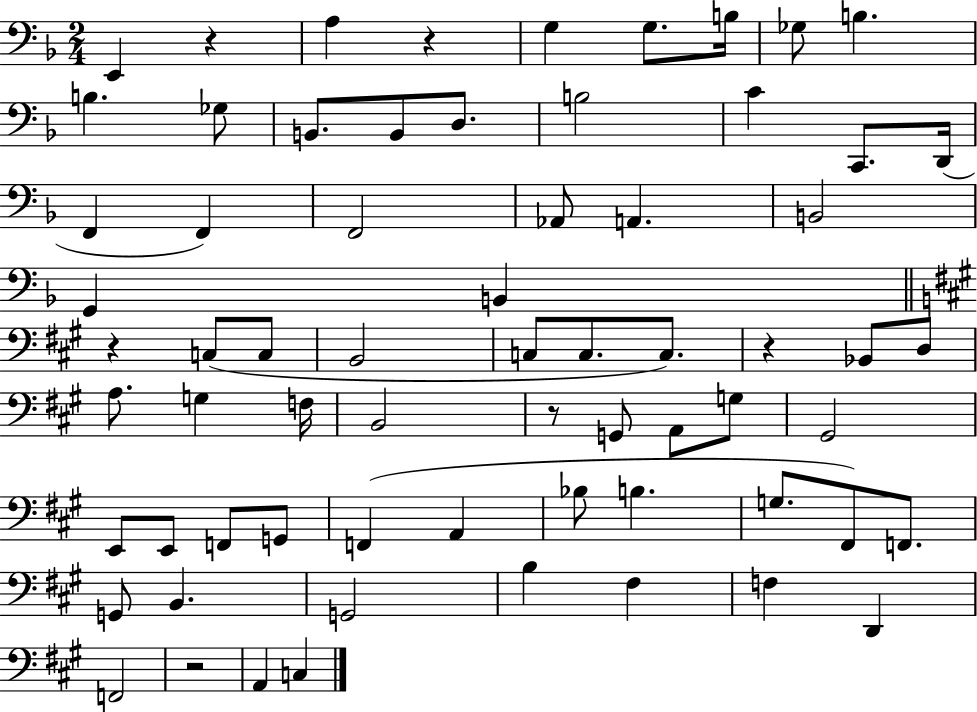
E2/q R/q A3/q R/q G3/q G3/e. B3/s Gb3/e B3/q. B3/q. Gb3/e B2/e. B2/e D3/e. B3/h C4/q C2/e. D2/s F2/q F2/q F2/h Ab2/e A2/q. B2/h G2/q B2/q R/q C3/e C3/e B2/h C3/e C3/e. C3/e. R/q Bb2/e D3/e A3/e. G3/q F3/s B2/h R/e G2/e A2/e G3/e G#2/h E2/e E2/e F2/e G2/e F2/q A2/q Bb3/e B3/q. G3/e. F#2/e F2/e. G2/e B2/q. G2/h B3/q F#3/q F3/q D2/q F2/h R/h A2/q C3/q